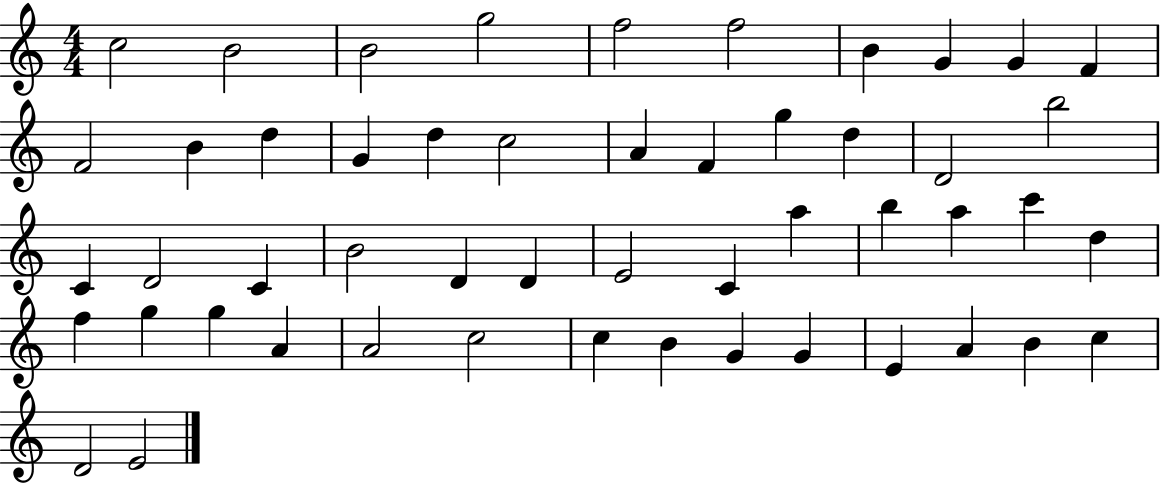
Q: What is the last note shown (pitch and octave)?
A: E4